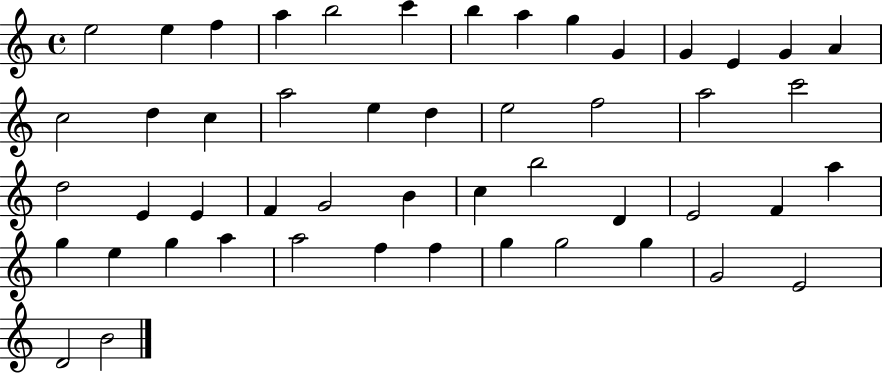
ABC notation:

X:1
T:
M:C
L:1/8
K:C
e4 e2 f2 | a2 b4 c'2 | b2 a2 g2 G2 | G2 E2 G2 A2 |
c4 d2 c2 | a4 e2 d2 | e4 f4 | a4 c'4 |
d4 E2 E2 | F2 G4 B2 | c2 b4 D2 | E4 F2 a2 |
g2 e2 g2 a2 | a4 f2 f2 | g2 g4 g2 | G4 E4 |
D4 B4 |]